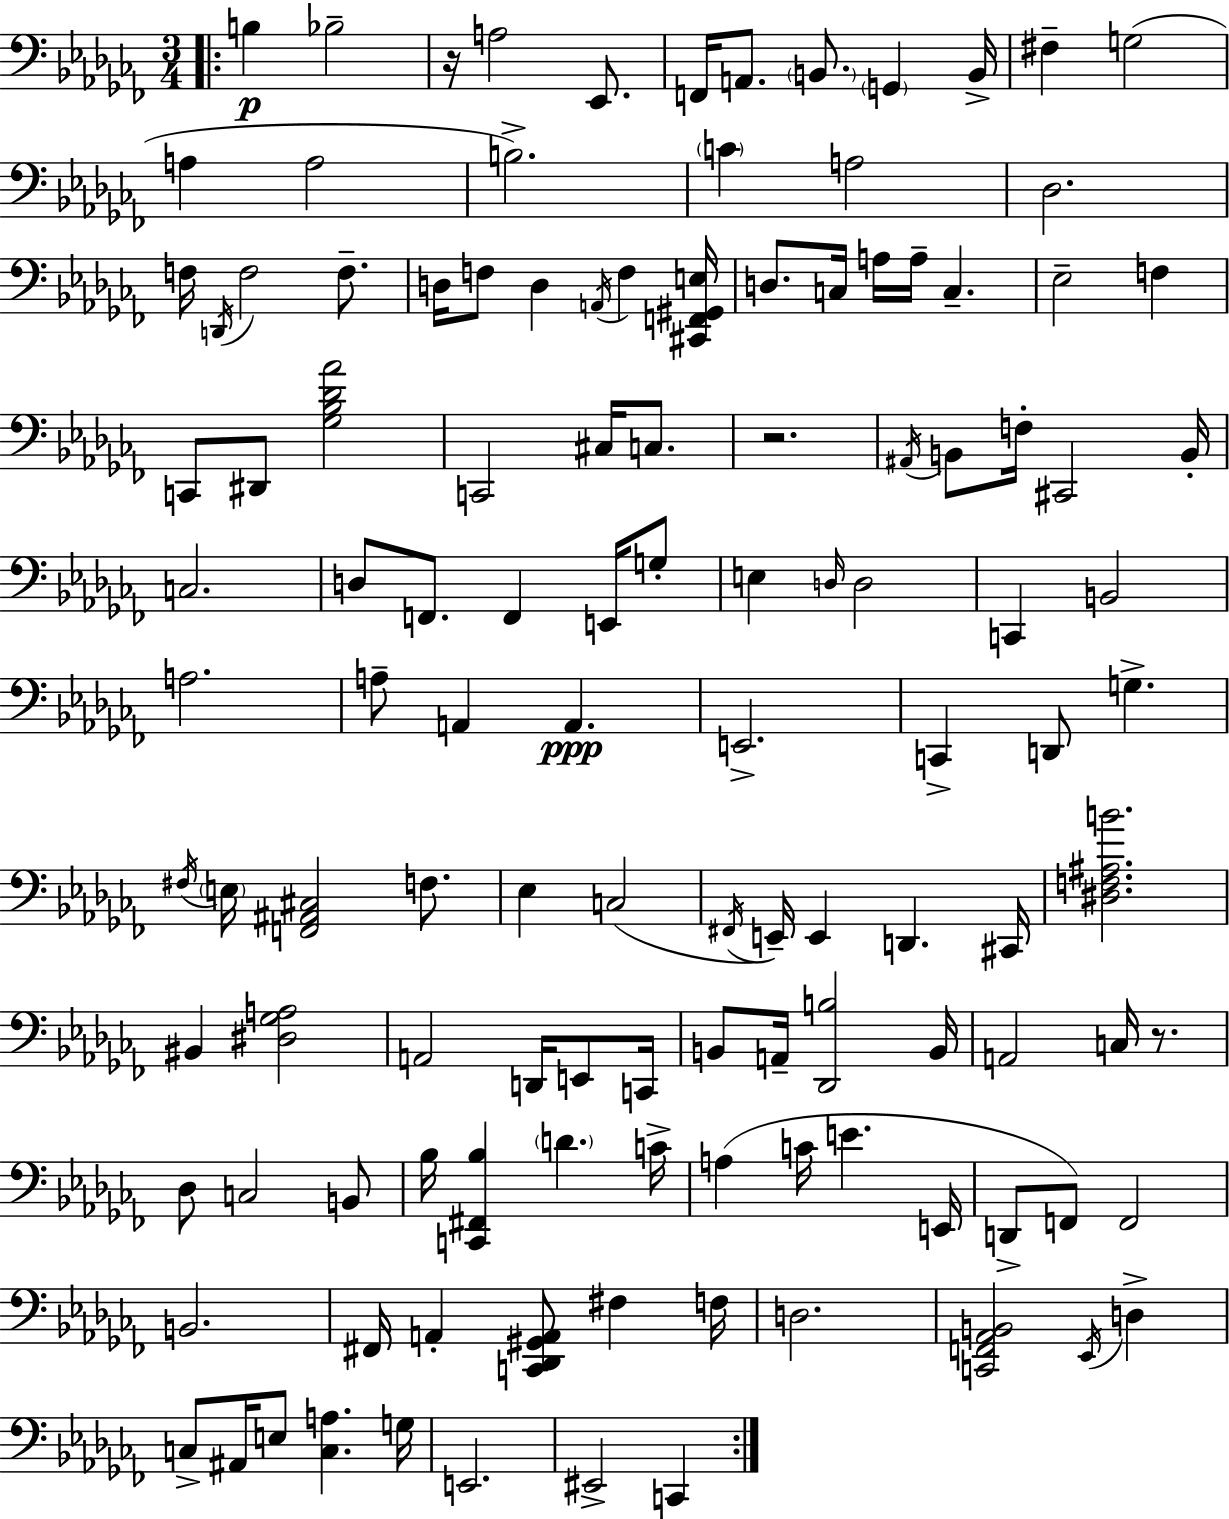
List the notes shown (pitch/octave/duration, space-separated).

B3/q Bb3/h R/s A3/h Eb2/e. F2/s A2/e. B2/e. G2/q B2/s F#3/q G3/h A3/q A3/h B3/h. C4/q A3/h Db3/h. F3/s {D2/s} F3/h F3/e. D3/s F3/e D3/q {A2/s} F3/q [C#2,F2,G#2,E3]/s D3/e. C3/s A3/s A3/s C3/q. Eb3/h F3/q C2/e D#2/e [Gb3,Bb3,Db4,Ab4]/h C2/h C#3/s C3/e. R/h. {A#2/s} B2/e F3/s C#2/h B2/s C3/h. D3/e F2/e. F2/q E2/s G3/e E3/q {D3/s} D3/h C2/q B2/h A3/h. A3/e A2/q A2/q. E2/h. C2/q D2/e G3/q. {F#3/s} E3/s [F2,A#2,C#3]/h F3/e. Eb3/q C3/h {F#2/s} E2/s E2/q D2/q. C#2/s [D#3,F3,A#3,B4]/h. B#2/q [D#3,Gb3,A3]/h A2/h D2/s E2/e C2/s B2/e A2/s [Db2,B3]/h B2/s A2/h C3/s R/e. Db3/e C3/h B2/e Bb3/s [C2,F#2,Bb3]/q D4/q. C4/s A3/q C4/s E4/q. E2/s D2/e F2/e F2/h B2/h. F#2/s A2/q [C2,Db2,G#2,A2]/e F#3/q F3/s D3/h. [C2,F2,Ab2,B2]/h {Eb2/s} D3/q C3/e A#2/s E3/e [C3,A3]/q. G3/s E2/h. E#2/h C2/q